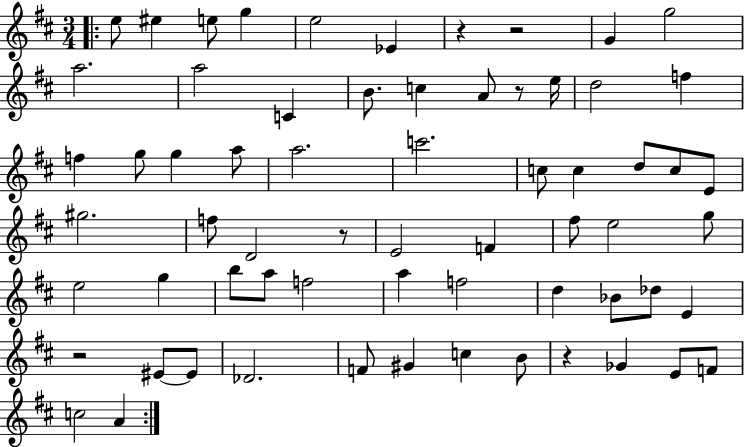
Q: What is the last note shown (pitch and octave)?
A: A4